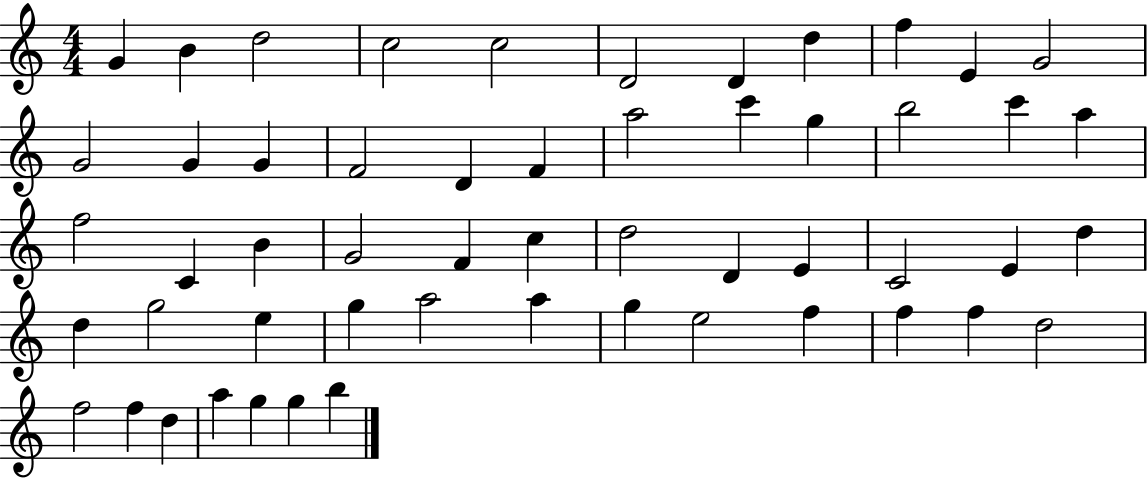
{
  \clef treble
  \numericTimeSignature
  \time 4/4
  \key c \major
  g'4 b'4 d''2 | c''2 c''2 | d'2 d'4 d''4 | f''4 e'4 g'2 | \break g'2 g'4 g'4 | f'2 d'4 f'4 | a''2 c'''4 g''4 | b''2 c'''4 a''4 | \break f''2 c'4 b'4 | g'2 f'4 c''4 | d''2 d'4 e'4 | c'2 e'4 d''4 | \break d''4 g''2 e''4 | g''4 a''2 a''4 | g''4 e''2 f''4 | f''4 f''4 d''2 | \break f''2 f''4 d''4 | a''4 g''4 g''4 b''4 | \bar "|."
}